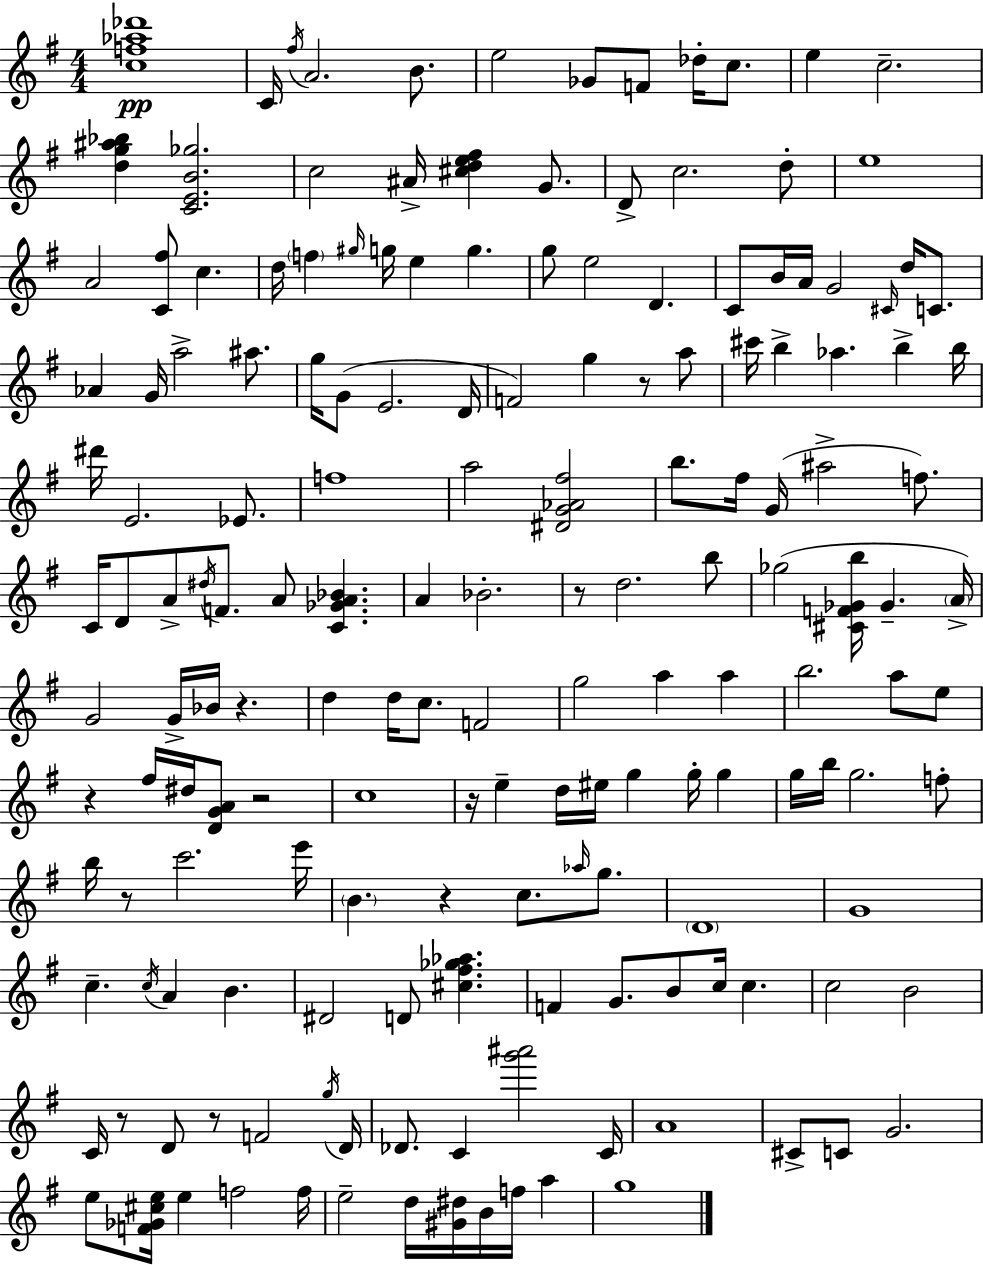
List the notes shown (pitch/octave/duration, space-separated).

[C5,F5,Ab5,Db6]/w C4/s {F#5/s} A4/h. B4/e. E5/h Gb4/e F4/e Db5/s C5/e. E5/q C5/h. [D5,G5,A#5,Bb5]/q [C4,E4,B4,Gb5]/h. C5/h A#4/s [C#5,D5,E5,F#5]/q G4/e. D4/e C5/h. D5/e E5/w A4/h [C4,F#5]/e C5/q. D5/s F5/q {G#5/s} G5/s E5/q G5/q. G5/e E5/h D4/q. C4/e B4/s A4/s G4/h {C#4/s} D5/s C4/e. Ab4/q G4/s A5/h A#5/e. G5/s G4/e E4/h. D4/s F4/h G5/q R/e A5/e C#6/s B5/q Ab5/q. B5/q B5/s D#6/s E4/h. Eb4/e. F5/w A5/h [D#4,G4,Ab4,F#5]/h B5/e. F#5/s G4/s A#5/h F5/e. C4/s D4/e A4/e {D#5/s} F4/e. A4/e [C4,Gb4,A4,Bb4]/q. A4/q Bb4/h. R/e D5/h. B5/e Gb5/h [C#4,F4,Gb4,B5]/s Gb4/q. A4/s G4/h G4/s Bb4/s R/q. D5/q D5/s C5/e. F4/h G5/h A5/q A5/q B5/h. A5/e E5/e R/q F#5/s D#5/s [D4,G4,A4]/e R/h C5/w R/s E5/q D5/s E#5/s G5/q G5/s G5/q G5/s B5/s G5/h. F5/e B5/s R/e C6/h. E6/s B4/q. R/q C5/e. {Ab5/s} G5/e. D4/w G4/w C5/q. {C5/s} A4/q B4/q. D#4/h D4/e [C#5,F#5,Gb5,Ab5]/q. F4/q G4/e. B4/e C5/s C5/q. C5/h B4/h C4/s R/e D4/e R/e F4/h {G5/s} D4/s Db4/e. C4/q [G6,A#6]/h C4/s A4/w C#4/e C4/e G4/h. E5/e [F4,Gb4,C#5,E5]/s E5/q F5/h F5/s E5/h D5/s [G#4,D#5]/s B4/s F5/s A5/q G5/w